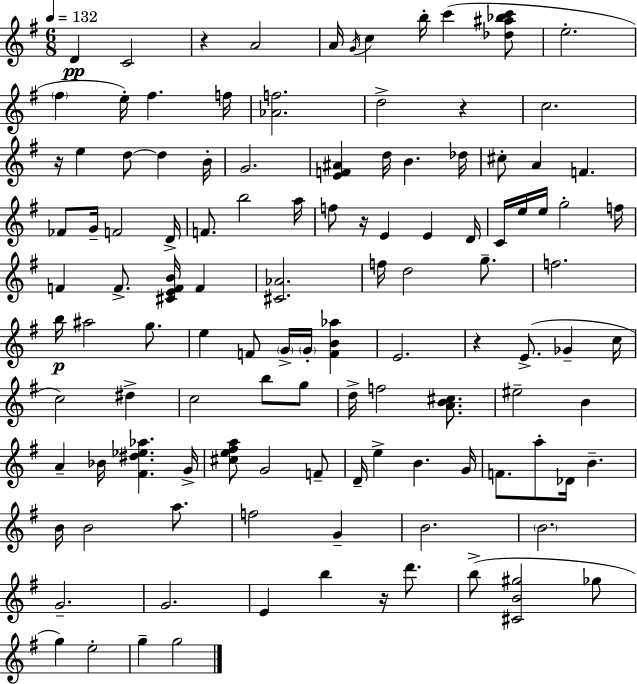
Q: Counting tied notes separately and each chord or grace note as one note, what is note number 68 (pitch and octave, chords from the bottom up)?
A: D#5